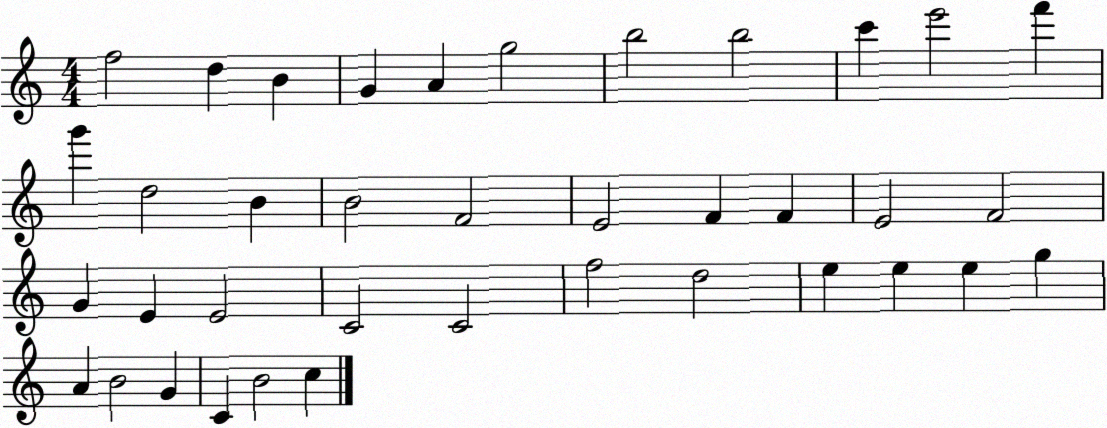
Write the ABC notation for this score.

X:1
T:
M:4/4
L:1/8
K:C
f4 d2 B2 | G2 A2 g4 | b4 b4 | c'2 e'4 f'2 |
g'2 d4 B2 | B4 F4 | E4 F2 F2 | E4 F4 |
G2 E2 E4 | C4 C4 | f4 d4 | e2 e2 e2 g2 |
A2 B4 G2 | C2 B4 c2 |]